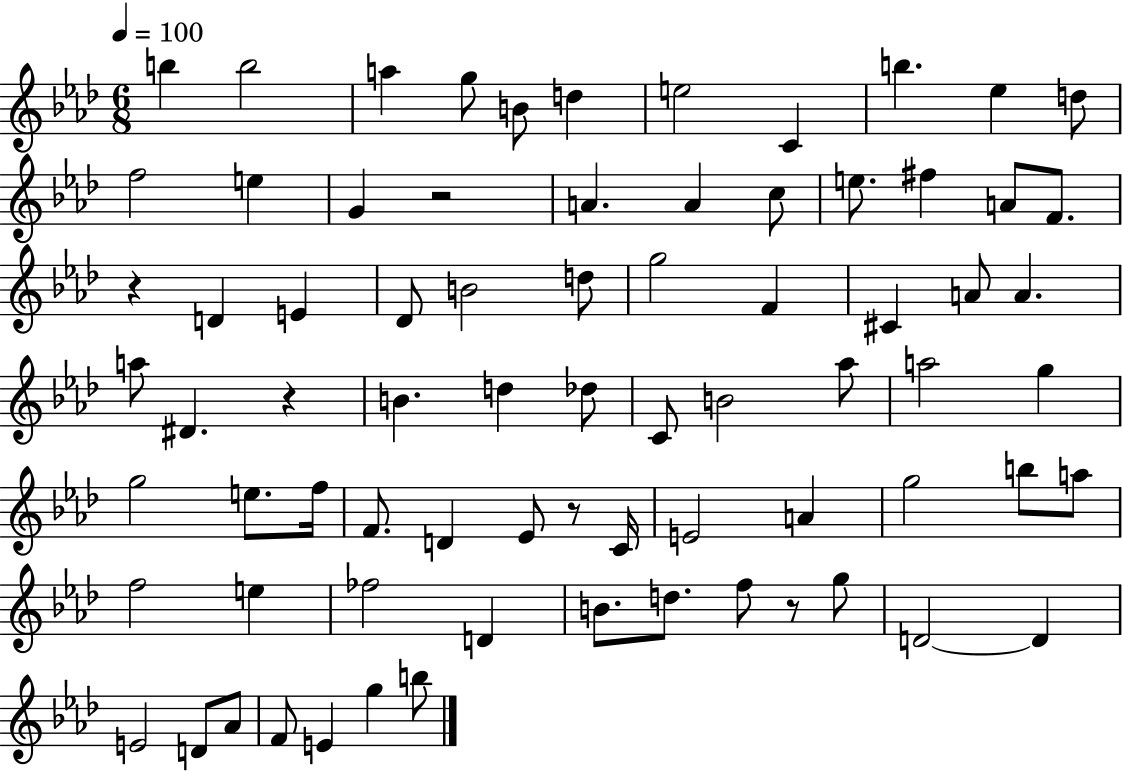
X:1
T:
M:6/8
L:1/8
Q:1/4=100
K:Ab
=b2 =b4 | =a2 g =B =d2 | =e4 C2 | =b3 e2 =d |
f4 =e2 | G2 z4 | =A3 =A2 c | =e3/2 ^f2 =A =F3/2 |
z2 =D2 =E2 | D =B4 =d | g4 F2 | ^C2 =A =A3 |
=a ^D3 z2 | =B3 =d2 _d | C =B4 a | =a4 g2 |
g4 =e3/2 f/2 | F3/2 =D2 E z C/2 | =E4 =A2 | g4 =b =a |
f4 =e2 | _f4 =D2 | =B3/2 =d3/2 f z g | =D4- =D2 |
=E4 =D A | F =E2 g2 =b |]